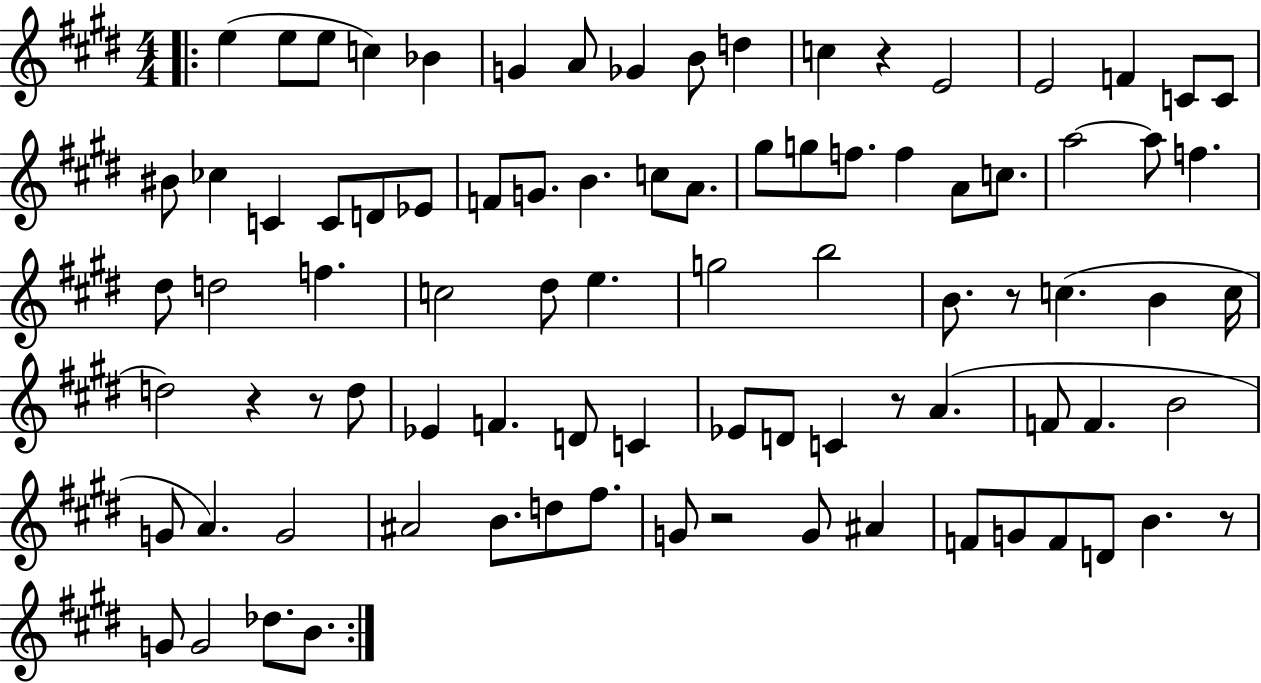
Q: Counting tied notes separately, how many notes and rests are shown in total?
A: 87